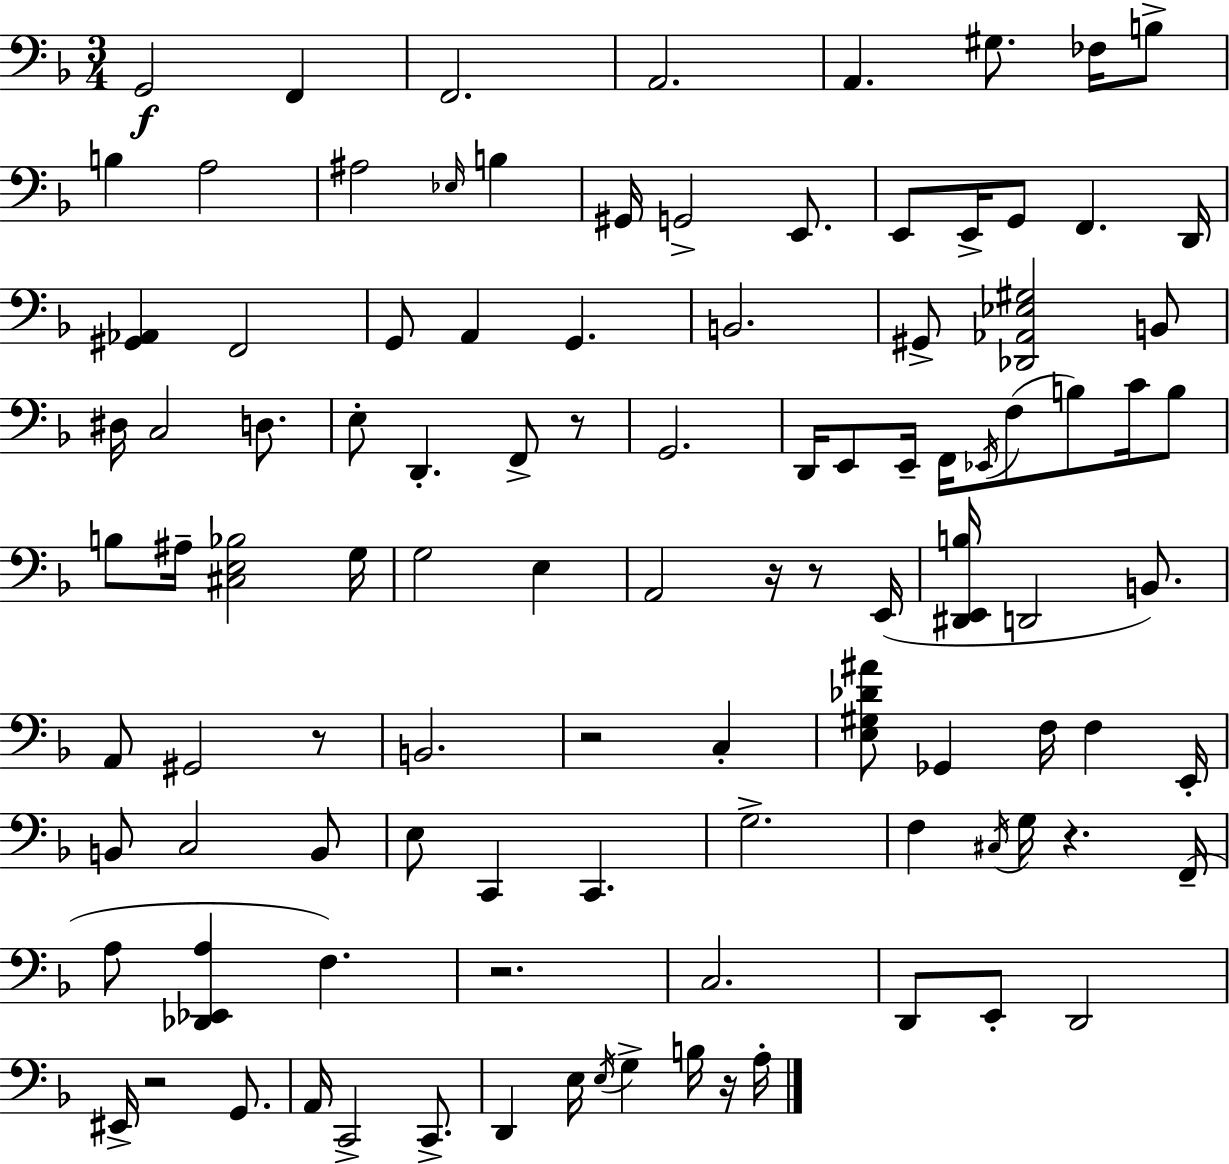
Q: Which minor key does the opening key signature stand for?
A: D minor